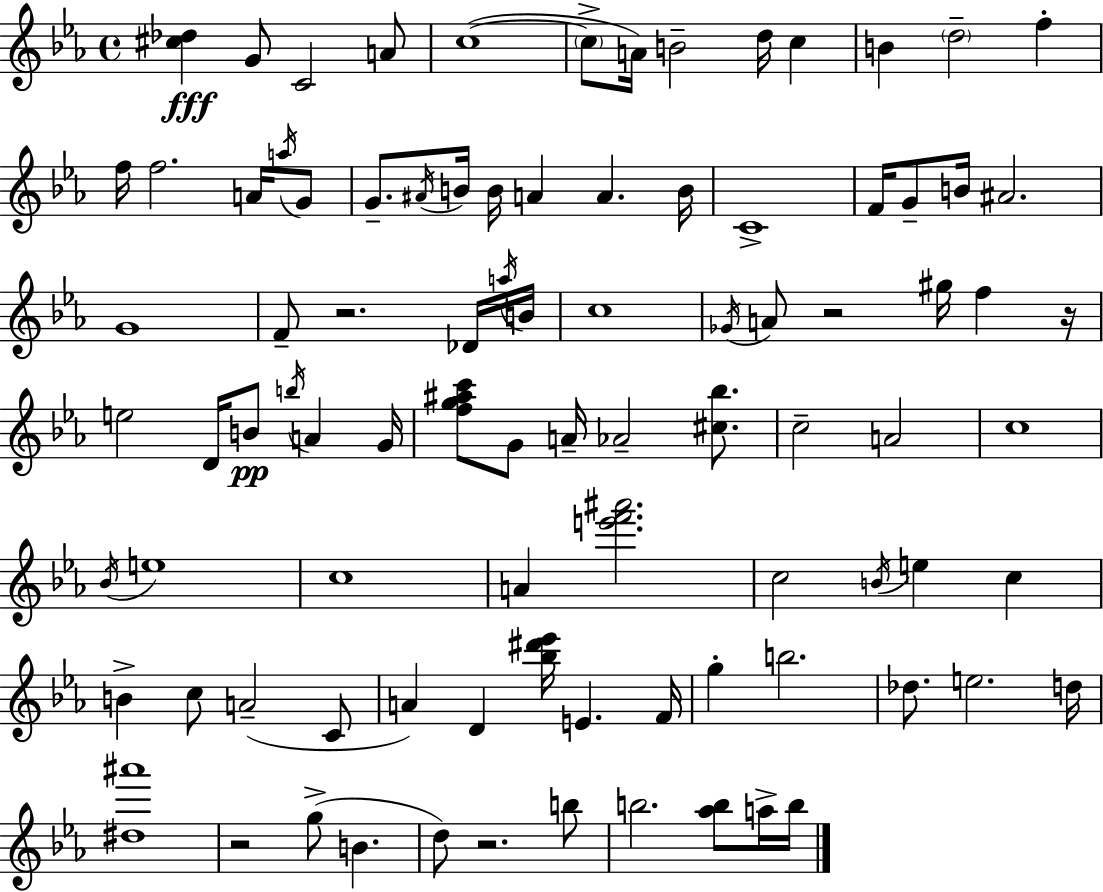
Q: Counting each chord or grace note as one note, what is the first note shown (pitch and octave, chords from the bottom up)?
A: [C#5,Db5]